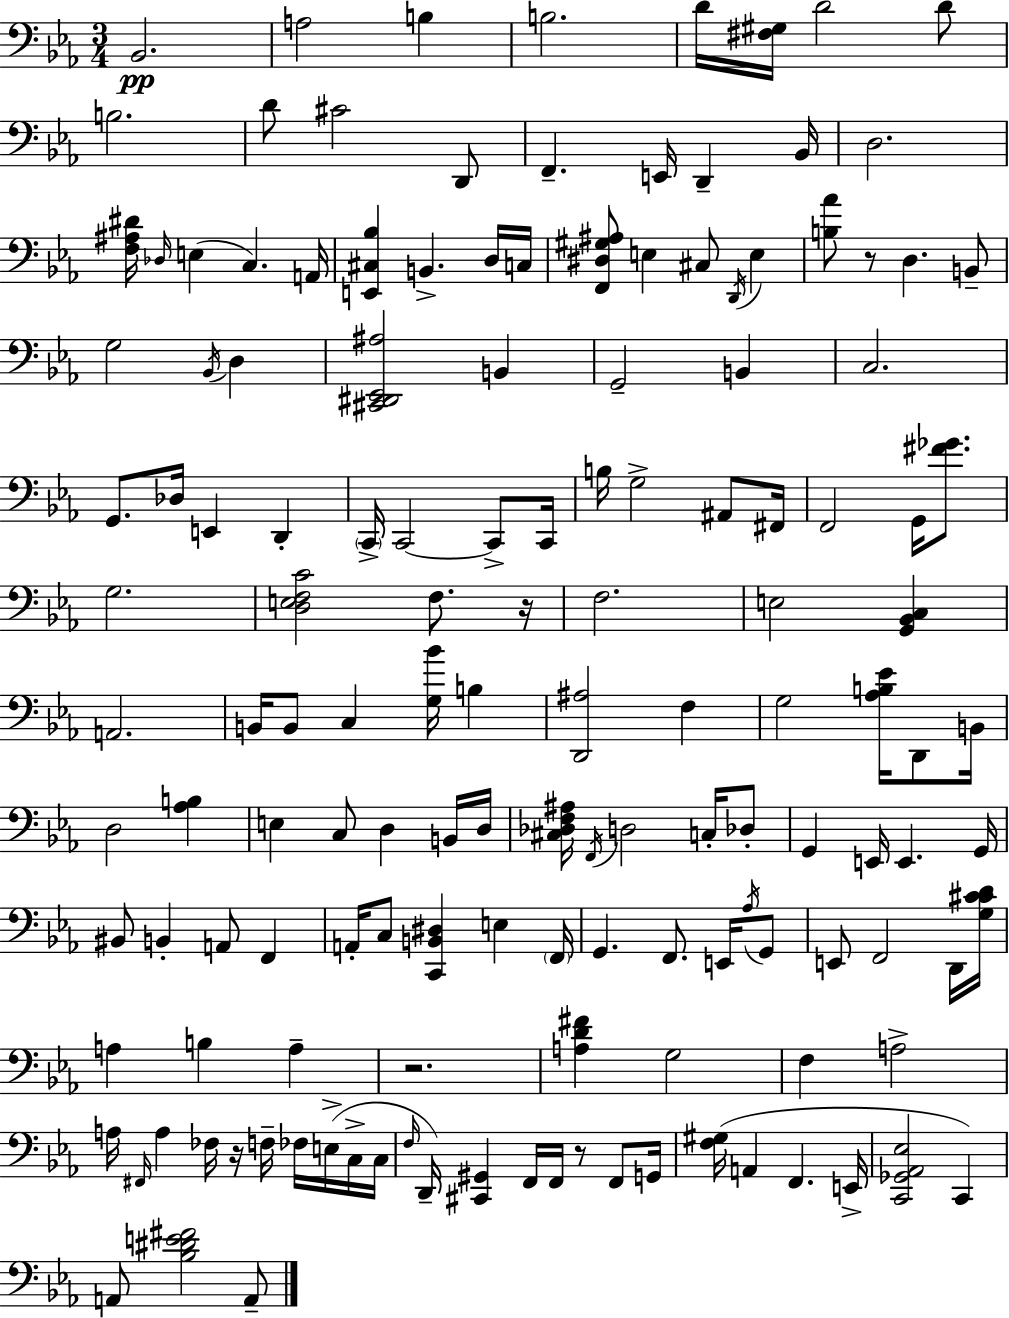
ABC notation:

X:1
T:
M:3/4
L:1/8
K:Eb clef=bass
!pp!B,,6 | =A,4 =B,2 | =B,6 | D/2 [^F,^G,]/2 D4 D |
=B,6 | D ^C4 D,, | !tenuto!F,,3 =E,,/2 !tenuto!D,,2 B,,/2 | D,6 |
[F,^A,^D]/2 {_D,/2} (=E,2 C,3) =A,,/2 | [=E,,^C,B,]2 !accent!=B,,3 D,/2 =C,/2 | [F,,^D,^G,^A,] =E,2 ^C, {/=D,,/2} =E,2 | [=B,A] z D,3 !tenuto!=B,, |
G,4 {/B,,/2} D,2 | [^C,,^D,,E,,^A,]4 =B,,2 | !tenuto!G,,4 =B,,2 | C,6 |
G,,3/2 _D,/2 =E,,2 .=D,,2 | !accent!C,,/2 C,,4- !accent!C,, C,,/2 | =B,/2 !accent!G,4 ^A,, ^F,,/2 | F,,4 G,,/2 [^F_G]3/2 |
G,6 | [D,=E,F,C]4 F,3/2 z/2 | F,6 | =E,4 [G,,B,,C,]2 |
=A,,6 | =B,,/2 =B,, C,2 [G,_B]/2 =B,2 | [D,,^A,]4 F,2 | G,4 [A,=B,E]/2 D,, =B,,/2 |
D,4 [A,=B,]2 | =E,2 C, D,2 =B,,/2 D,/2 | [^C,_D,F,^A,]/2 {/F,,/2} =D,4 .=C,/2 ._D, | G,,2 =E,,/2 =E,,3 G,,/2 |
^B,, .=B,,2 =A,, F,,2 | .=A,,/2 C, [C,,=B,,^D,]2 =E,2 F,,/2 | G,,3 F,,3/2 =E,,/2 {/A,/2} G,, | =E,, F,,4 D,,/2 [G,^C^CD]/2 |
=A,2 =B,2 !tenuto!=A,2 | z6 | [=A,D^F]2 G,4 | F,2 !accent!=A,4 |
=A,/2 {^F,,/2} =A,2 _F,/2 z/2 !tenuto!=F,/2 _F,/2 (!accent!=E,/2 !accent!C,/2 C,/2 | {F,/2} !tenuto!D,,/2) [^C,,^G,,]2 F,,/2 F,,/2 z F,, =G,,/2 | ([F,^G,]/2 =A,,2 F,,3 !accent!=E,,/2 | [C,,_G,,A,,E,]4 C,,2) |
=A,, [B,^D=E^F]4 !tenuto!=A,, |]